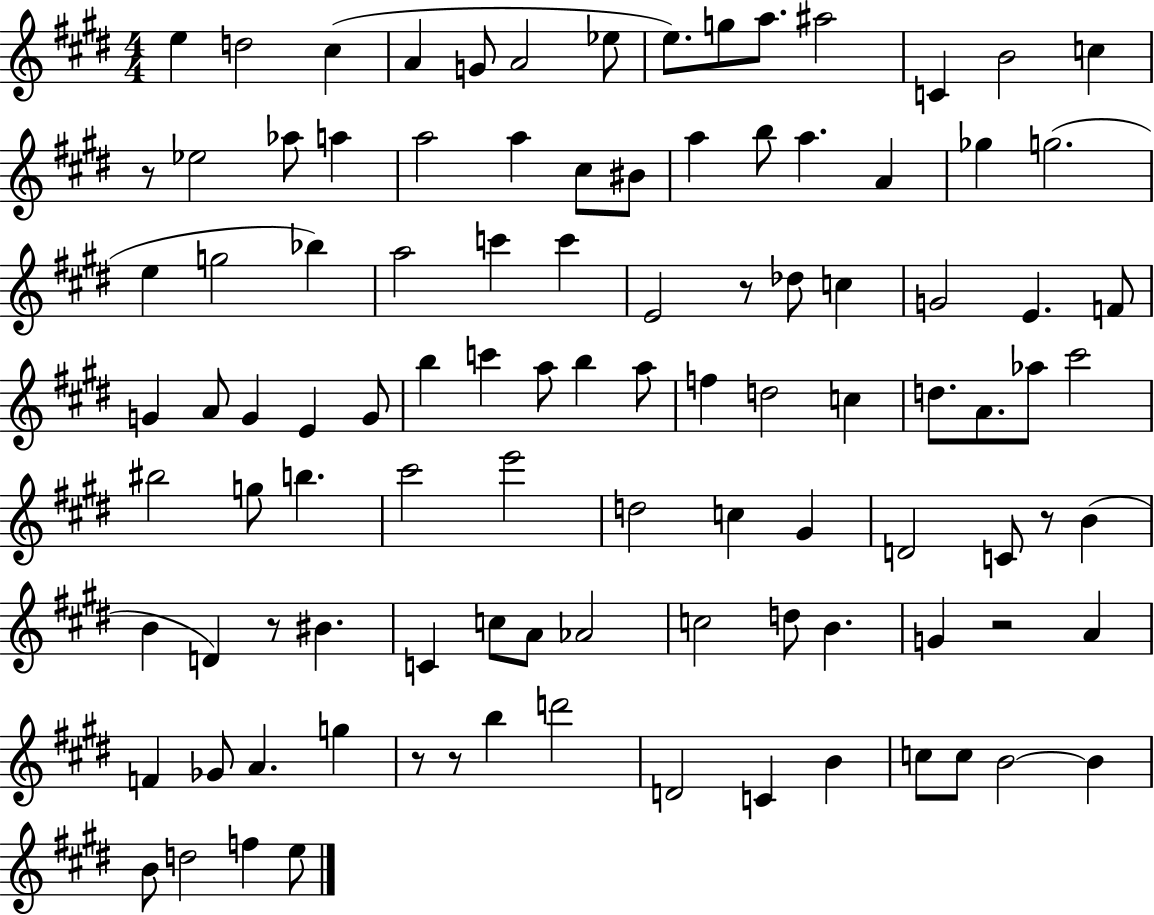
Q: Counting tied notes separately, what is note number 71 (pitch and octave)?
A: C4